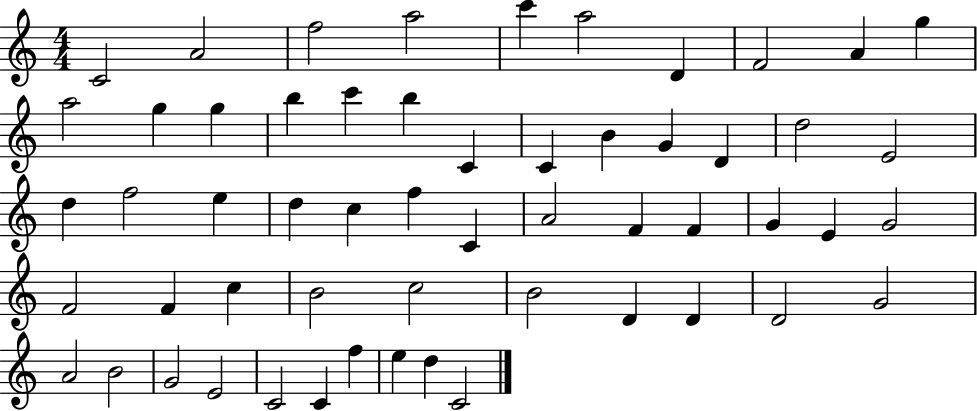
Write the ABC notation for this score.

X:1
T:
M:4/4
L:1/8
K:C
C4 A4 | f4 a4 | c'2 a4 D2 | F4 A2 g2 |
a4 g2 g2 | b2 c'2 b2 C2 | C2 B2 G2 D2 | d4 E4 |
d2 f4 e2 | d2 c2 f2 C2 | A4 F2 F2 | G2 E2 G4 |
F4 F2 c2 | B4 c4 | B4 D2 D2 | D4 G4 |
A4 B4 | G4 E4 | C4 C2 f2 | e2 d2 C4 |]